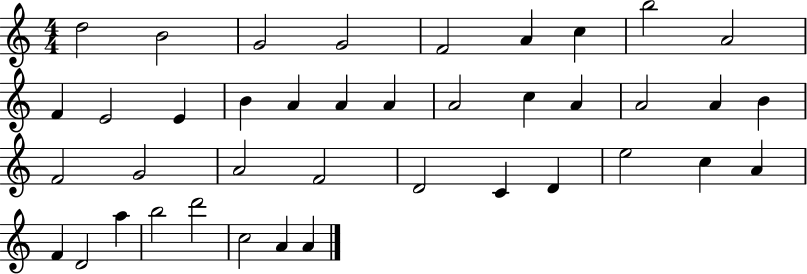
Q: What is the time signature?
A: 4/4